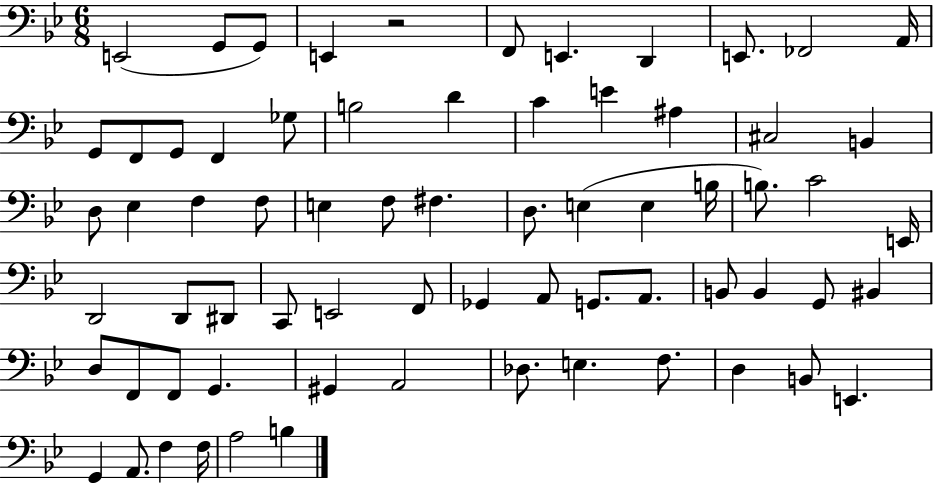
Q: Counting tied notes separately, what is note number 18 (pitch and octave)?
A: C4